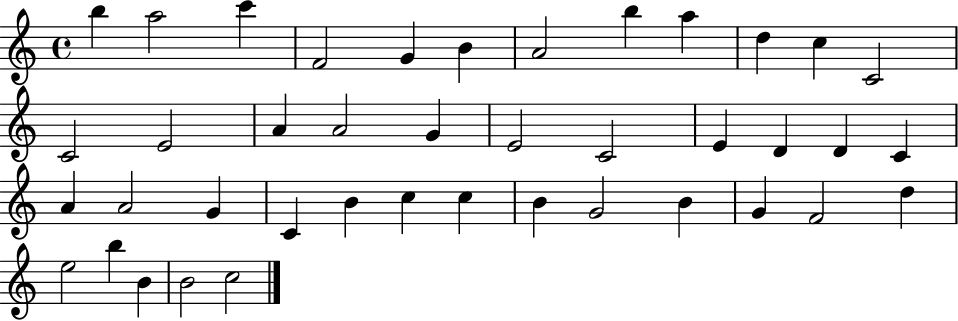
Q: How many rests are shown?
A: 0